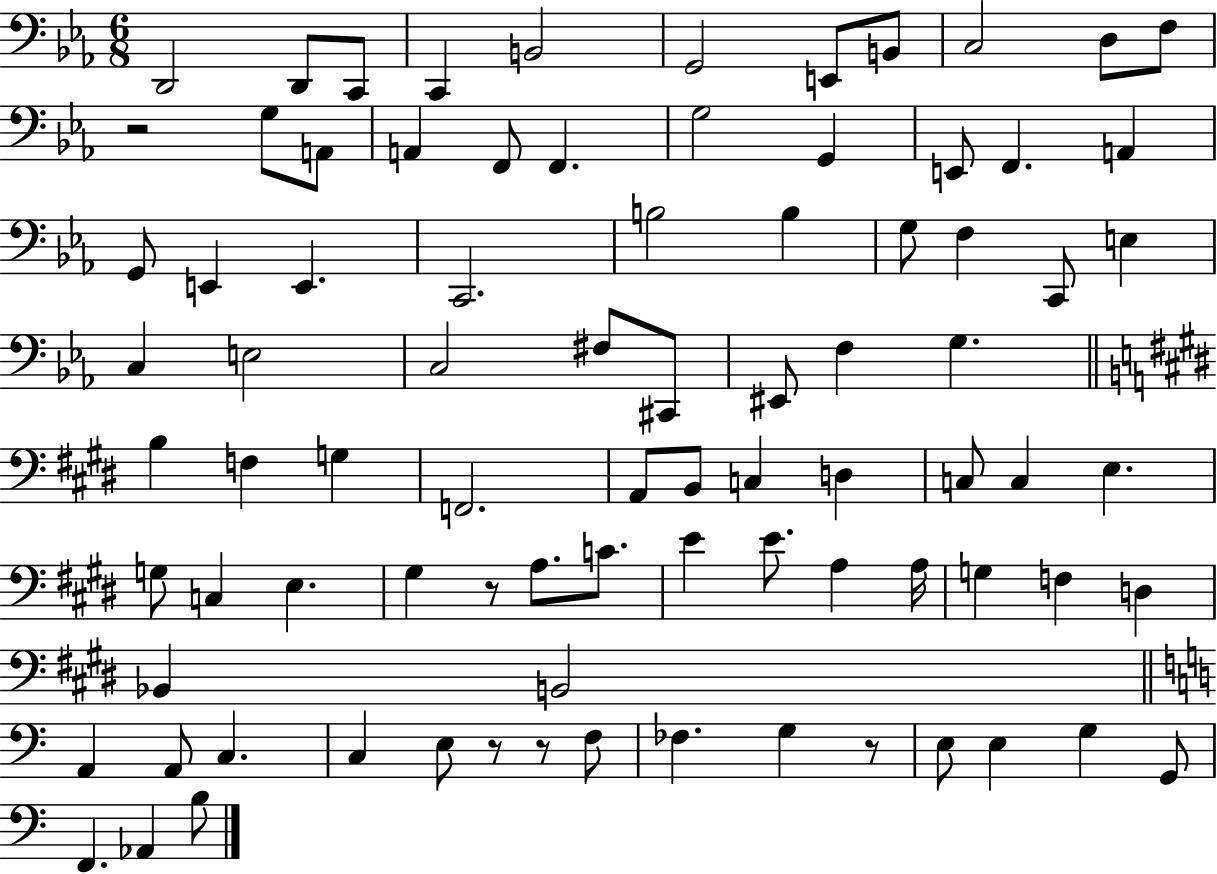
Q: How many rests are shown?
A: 5